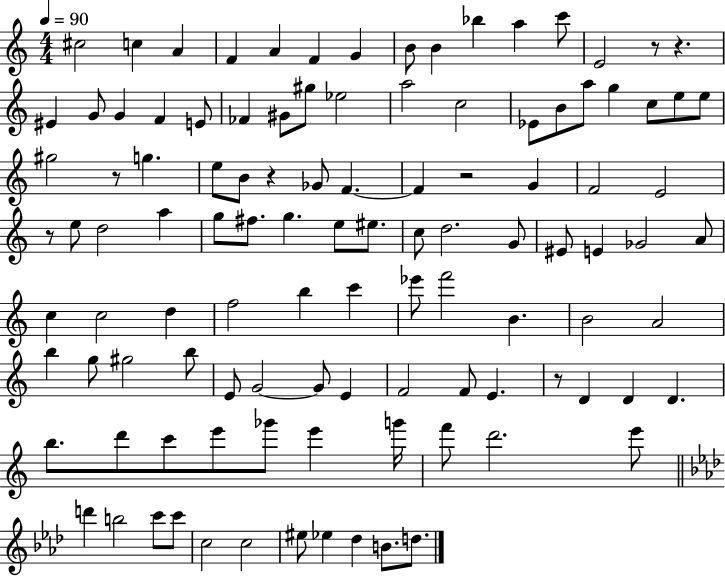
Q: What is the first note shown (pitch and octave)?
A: C#5